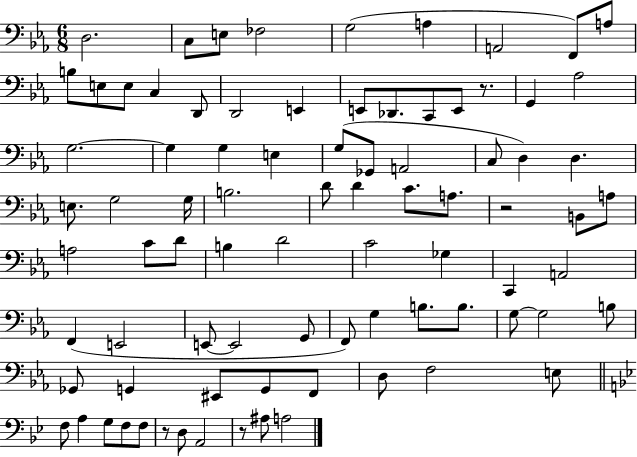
X:1
T:
M:6/8
L:1/8
K:Eb clef=bass
D,6 | C, =E, _F,4 | (G,4 =A,2 | =A,,4 F,,) =A, |
=B, =E, =E, C,2 D,, | D,,4 =E,,2 | =E,, _D,,3/2 C,, =E,, z3/2 | G,,2 A,4 |
G,6- | G,2 G,2 =E,2 | (G, _G,, =A,,4 | C, D,2) D,3 |
=E,3/2 G,4 G,/2 | =B,6 | D D2 C3/2 =A,3/2 | z4 =B,, =A, |
=A,4 C D | =B,2 D4 | C4 _G,2 | C,,2 =A,,4 |
(F,,2 =E,,4 | =E,,- =E,,4 G,, | F,,) G,2 =B,3/2 =B,3/2 | G,- G,4 =B, |
_G,, =G,,2 ^E,, =G,, F,, | D, F,4 =E, ||
K:Gm clef=bass
F, A,2 G, F, F, | z D, A,,4 | z ^A, =A,4 |]